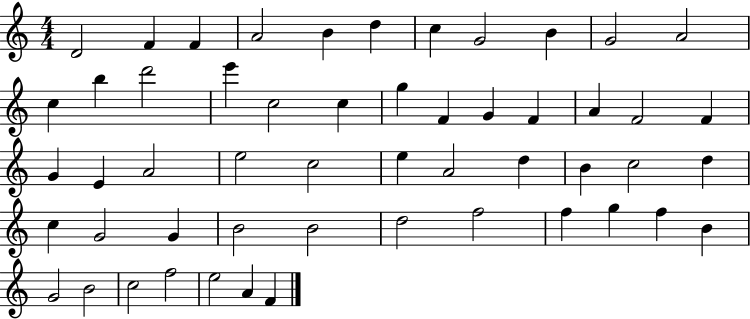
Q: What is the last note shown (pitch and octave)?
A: F4